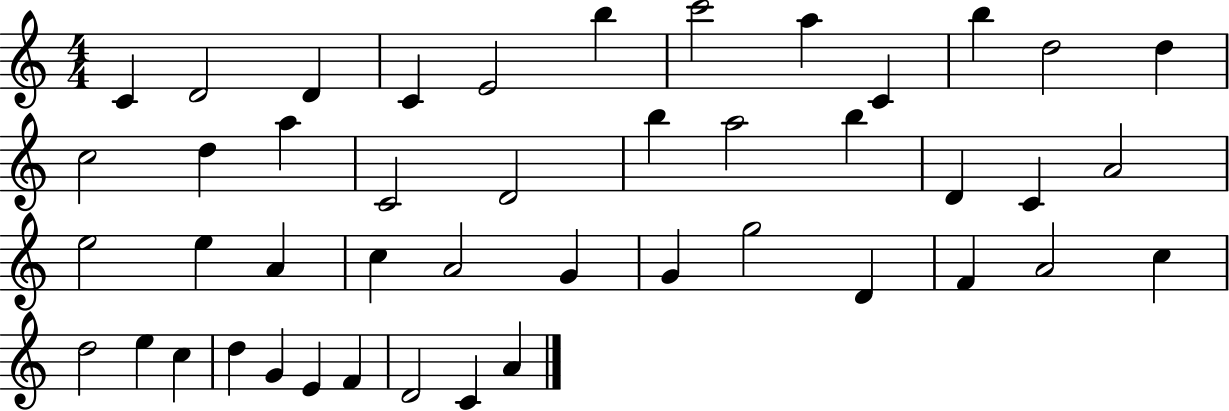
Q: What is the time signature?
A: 4/4